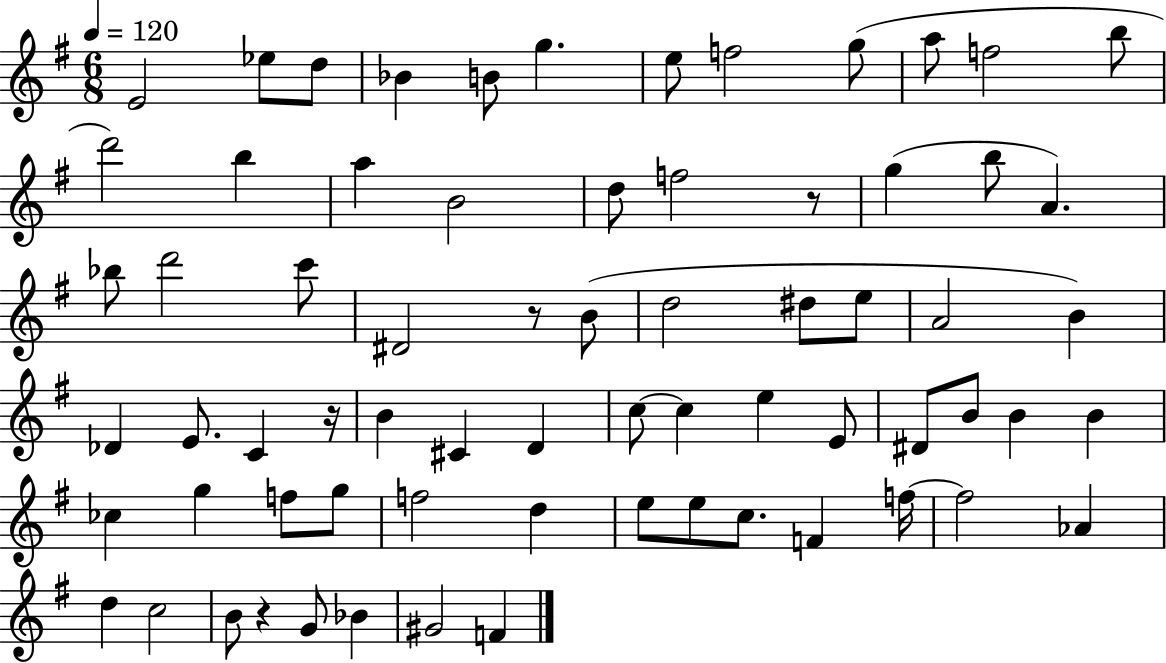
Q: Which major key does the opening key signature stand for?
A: G major